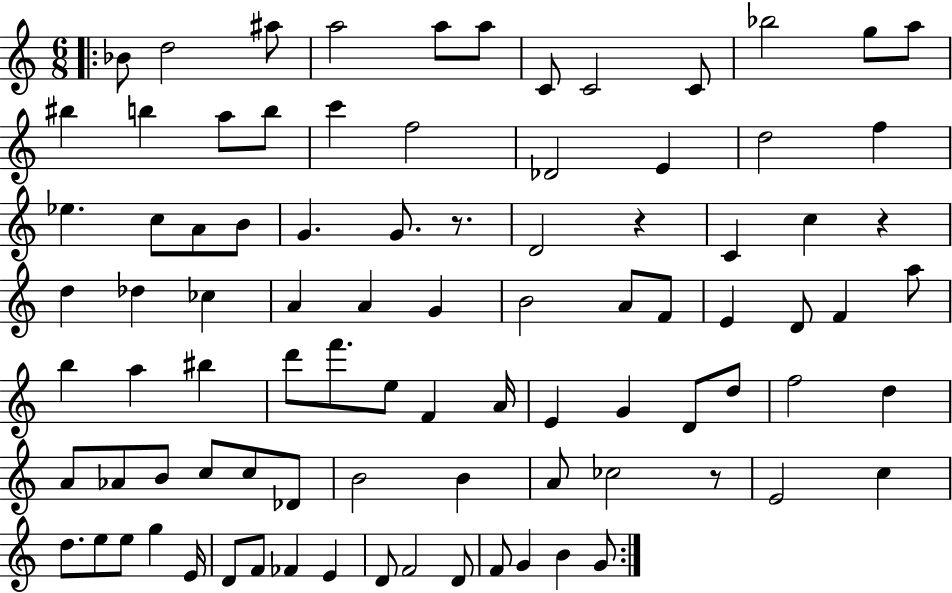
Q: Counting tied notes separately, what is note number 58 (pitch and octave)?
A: D5